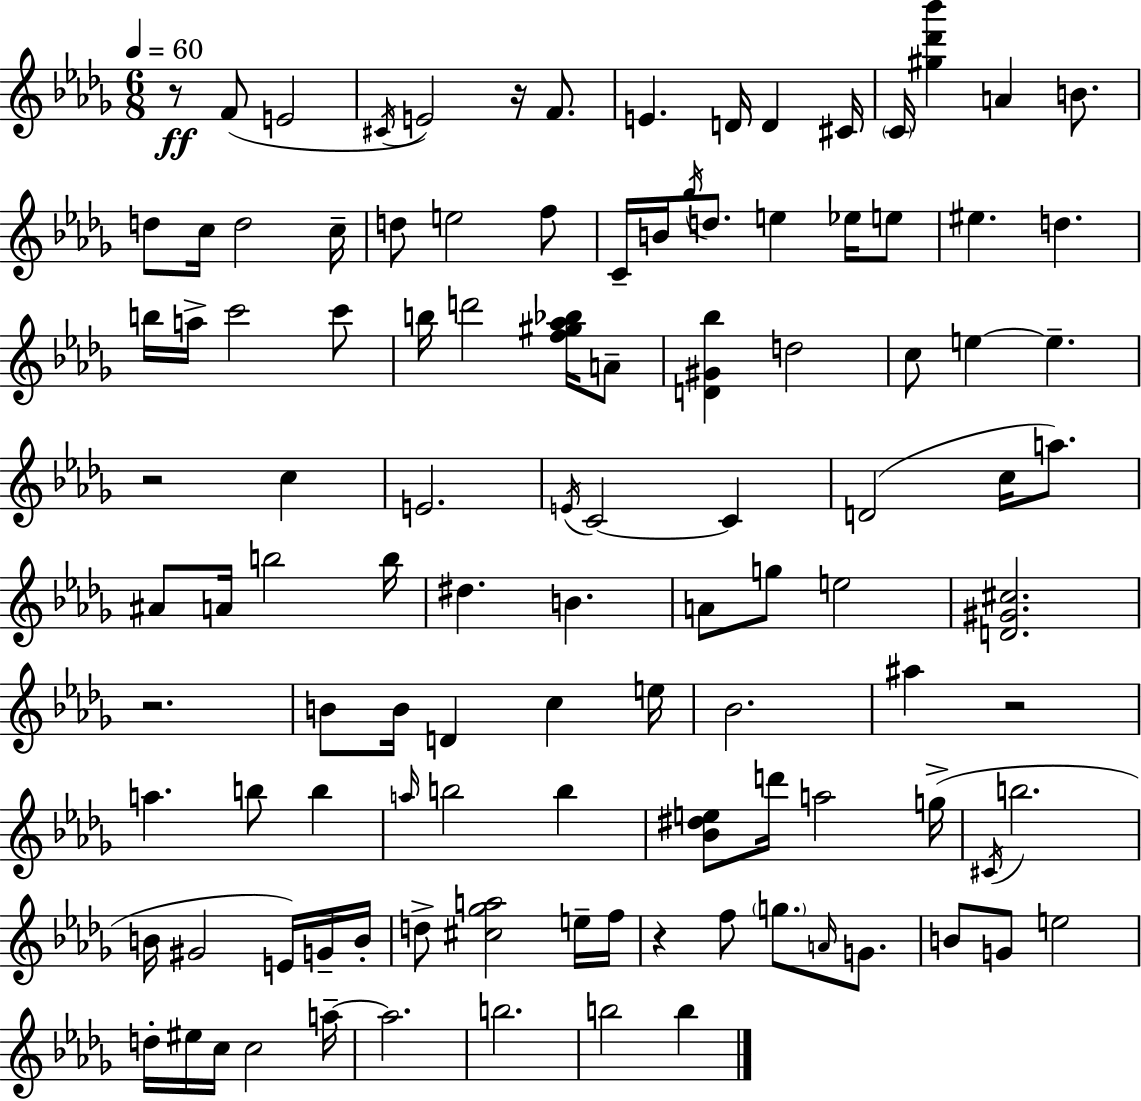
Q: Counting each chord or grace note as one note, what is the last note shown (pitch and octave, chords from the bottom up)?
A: B5